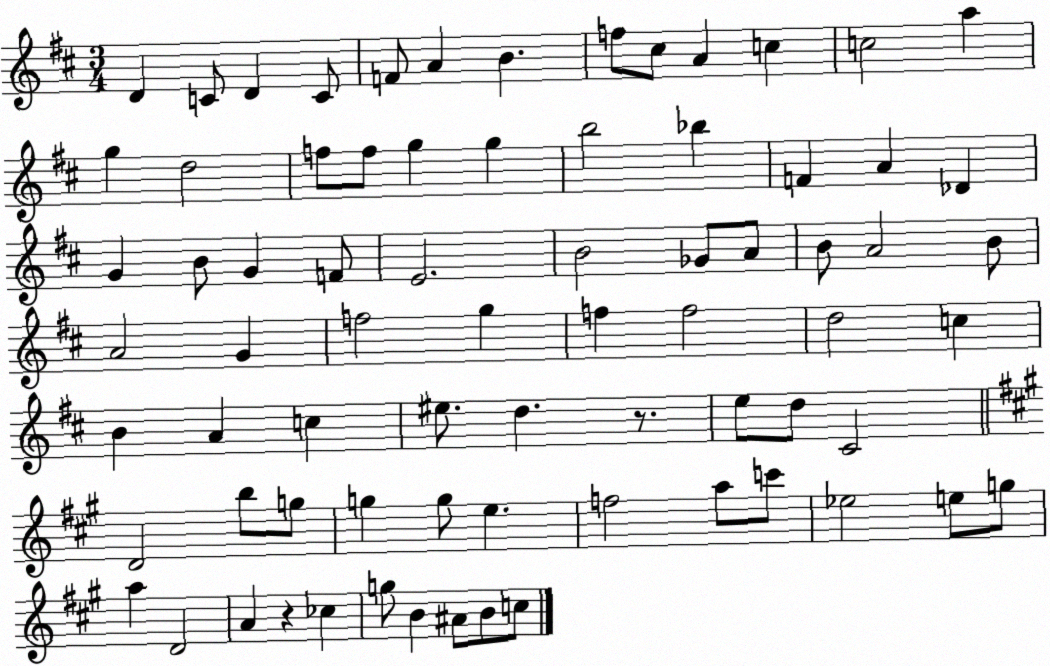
X:1
T:
M:3/4
L:1/8
K:D
D2 =C D2 =C | =F A2 B3 | =f c A2 =c2 | =c4 a2 |
g2 d4 | =f =f g2 g2 | b4 _b2 | =F2 A2 _D2 |
G2 B G2 =F | E6 | B4 _G A | B A4 B |
A4 G2 | =f4 g2 | =f2 =f4 | d4 =c2 |
B2 A2 =c2 | ^e3/2 d3 z3/2 | e d C4 ||
K:A
D4 b =g | =g2 =g e3 | =f4 a =c' | _e4 =e =g |
a2 D4 | A2 z2 _c2 | =g B2 ^A B =c |]